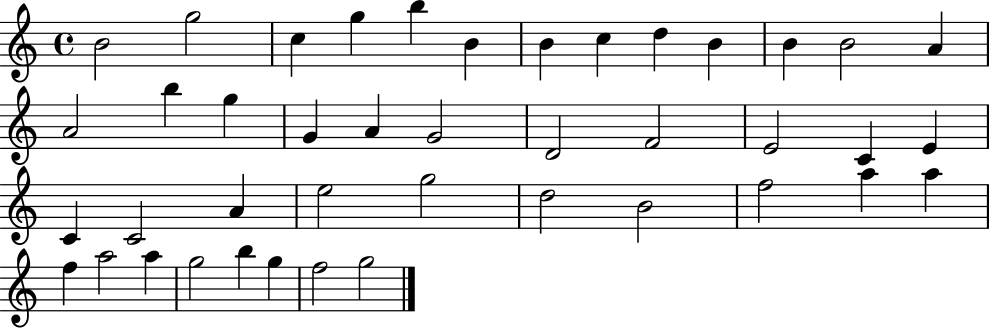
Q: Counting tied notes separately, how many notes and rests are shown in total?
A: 42